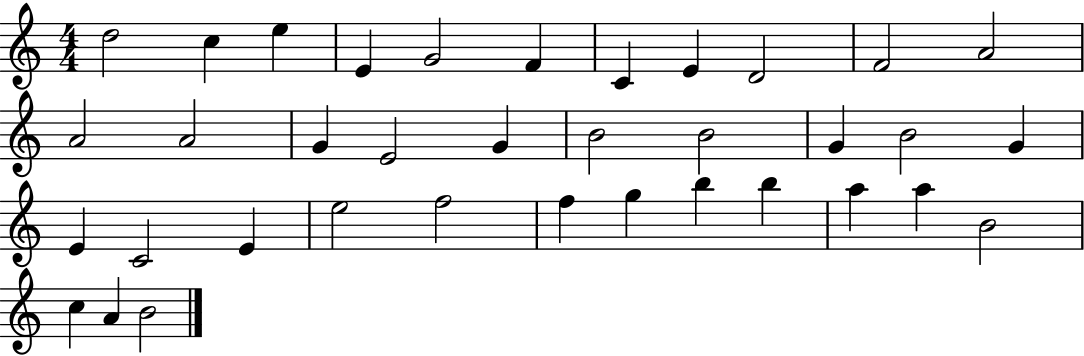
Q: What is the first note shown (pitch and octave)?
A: D5